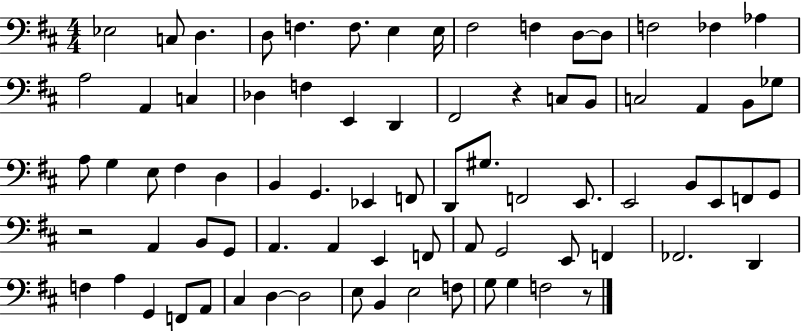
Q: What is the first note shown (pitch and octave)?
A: Eb3